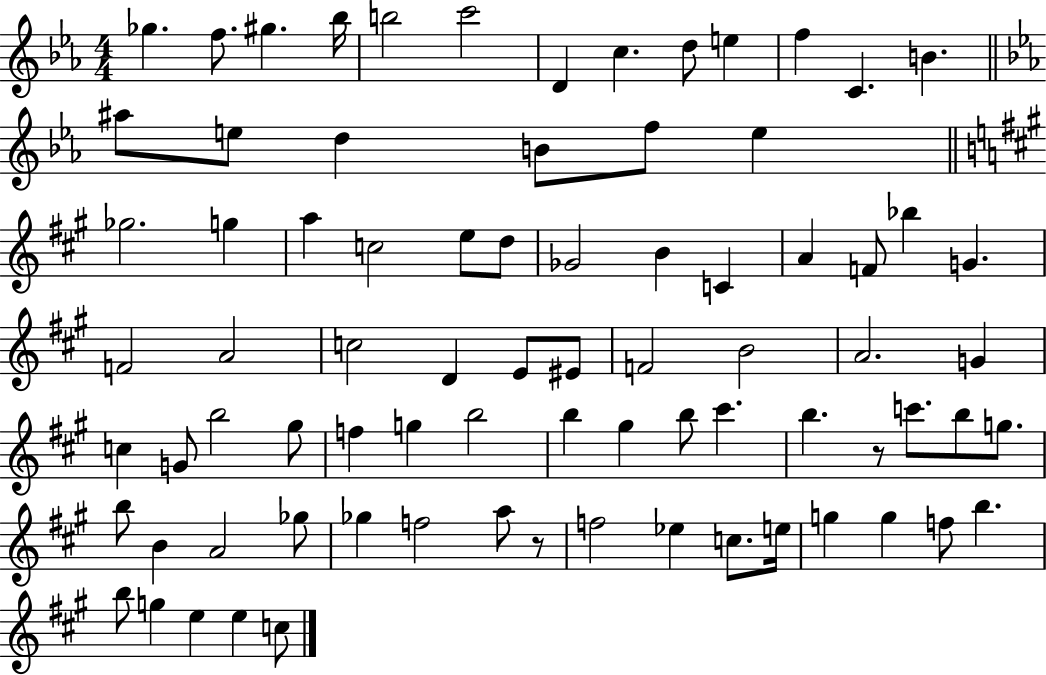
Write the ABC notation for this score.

X:1
T:
M:4/4
L:1/8
K:Eb
_g3 f3/2 ^g3 b/2 | =b4 c'4 | D2 c3 d =e2 | f2 C3 =B3 ||
K:Eb
^a =e d2 =B f =e2 ||
K:A
_g6 =g2 | a2 =c4 e d | _G4 B2 =C2 | A2 =F _b2 =G3 |
=F4 A4 | =c4 D2 E ^E | =F4 B4 | A6 =G2 |
=c2 =G b4 ^g | =f2 =g2 b4 | b2 g2 b c'3 | b3 z =c'3/2 b =g3/2 |
b B2 A4 _g | _g2 =f4 a z | =f4 _e2 =c3/2 =e/2 | =g2 =g2 =f b3 |
b =g2 e2 e2 =c |]